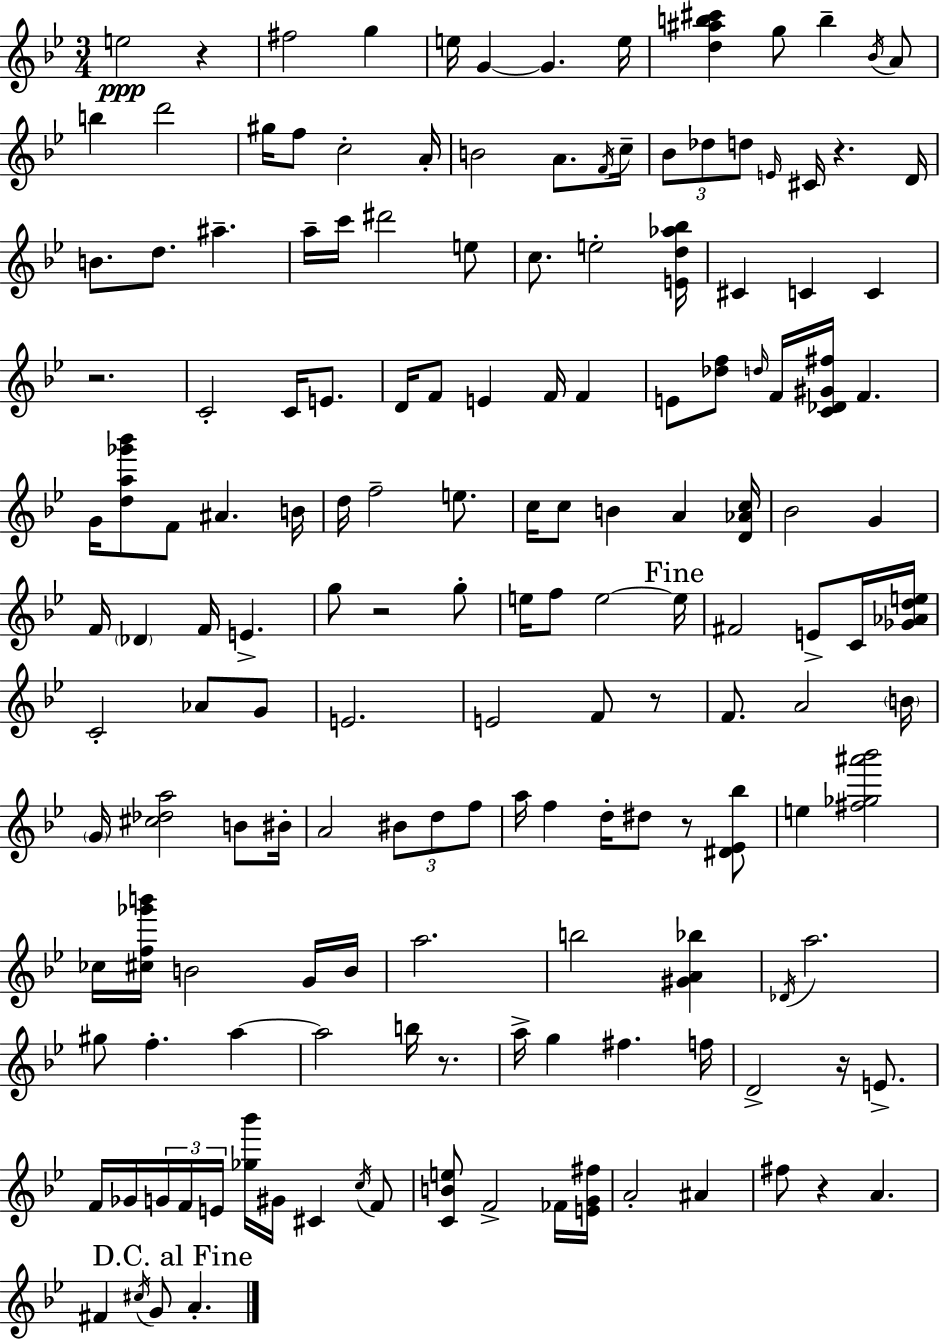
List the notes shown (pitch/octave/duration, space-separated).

E5/h R/q F#5/h G5/q E5/s G4/q G4/q. E5/s [D5,A#5,B5,C#6]/q G5/e B5/q {Bb4/s} A4/e B5/q D6/h G#5/s F5/e C5/h A4/s B4/h A4/e. {F4/s} C5/s 3(Bb4/e Db5/e D5/e) {E4/s} C#4/s R/q. D4/s B4/e. D5/e. A#5/q. A5/s C6/s D#6/h E5/e C5/e. E5/h [E4,D5,Ab5,Bb5]/s C#4/q C4/q C4/q R/h. C4/h C4/s E4/e. D4/s F4/e E4/q F4/s F4/q E4/e [Db5,F5]/e {D5/s} F4/s [C4,Db4,G#4,F#5]/s F4/q. G4/s [D5,A5,Gb6,Bb6]/e F4/e A#4/q. B4/s D5/s F5/h E5/e. C5/s C5/e B4/q A4/q [D4,Ab4,C5]/s Bb4/h G4/q F4/s Db4/q F4/s E4/q. G5/e R/h G5/e E5/s F5/e E5/h E5/s F#4/h E4/e C4/s [Gb4,Ab4,D5,E5]/s C4/h Ab4/e G4/e E4/h. E4/h F4/e R/e F4/e. A4/h B4/s G4/s [C#5,Db5,A5]/h B4/e B#4/s A4/h 3(B#4/e D5/e F5/e) A5/s F5/q D5/s D#5/e R/e [D#4,Eb4,Bb5]/e E5/q [F#5,Gb5,A#6,Bb6]/h Cb5/s [C#5,F5,Gb6,B6]/s B4/h G4/s B4/s A5/h. B5/h [G#4,A4,Bb5]/q {Db4/s} A5/h. G#5/e F5/q. A5/q A5/h B5/s R/e. A5/s G5/q F#5/q. F5/s D4/h R/s E4/e. F4/s Gb4/s 3(G4/s F4/s E4/s) [Gb5,Bb6]/s G#4/s C#4/q {C5/s} F4/e [C4,B4,E5]/e F4/h Fb4/s [E4,G4,F#5]/s A4/h A#4/q F#5/e R/q A4/q. F#4/q {C#5/s} G4/e A4/q.